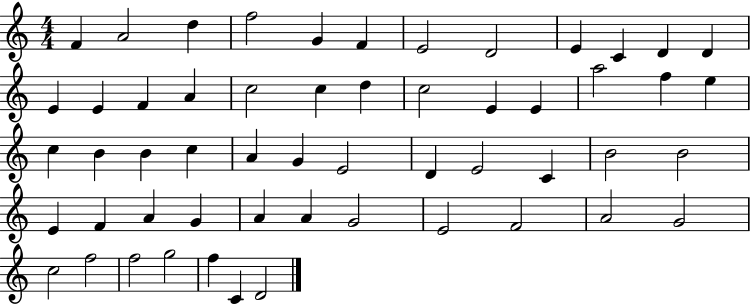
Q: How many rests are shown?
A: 0